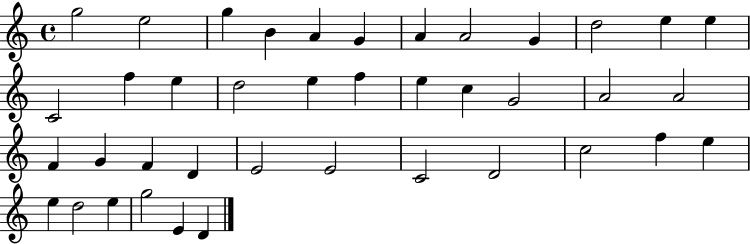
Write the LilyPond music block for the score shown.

{
  \clef treble
  \time 4/4
  \defaultTimeSignature
  \key c \major
  g''2 e''2 | g''4 b'4 a'4 g'4 | a'4 a'2 g'4 | d''2 e''4 e''4 | \break c'2 f''4 e''4 | d''2 e''4 f''4 | e''4 c''4 g'2 | a'2 a'2 | \break f'4 g'4 f'4 d'4 | e'2 e'2 | c'2 d'2 | c''2 f''4 e''4 | \break e''4 d''2 e''4 | g''2 e'4 d'4 | \bar "|."
}